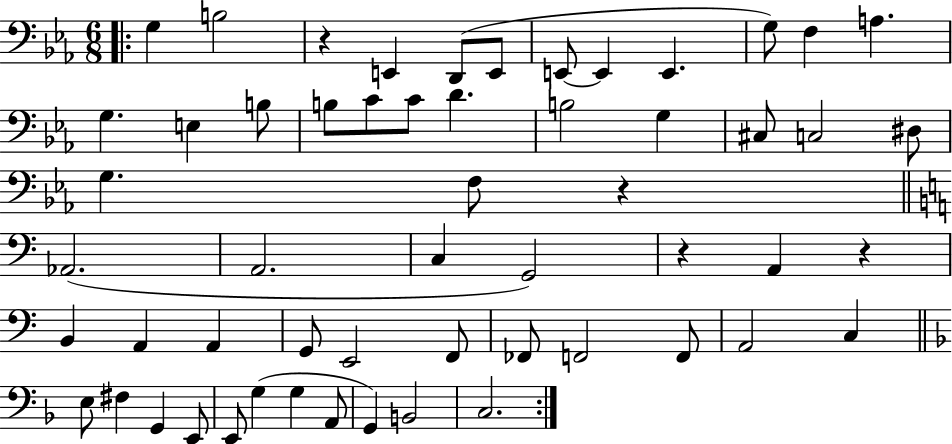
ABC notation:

X:1
T:
M:6/8
L:1/8
K:Eb clef=bass
|: G,2 =B,4 | z2 =E,,2 (D,, =E,, | =E,,- =E,,2 =E,,3 | G,) F,2 =A,3 |
G,3 =E,2 =B, | =B, C C D3 | =B,4 G,2 | ^C, =C,4 ^D, |
G,3 F, z2 ||
K:C clef=bass
(_A,,6 | A,,6 | C,2 G,,4) | z2 A,,2 z2 |
B,,2 A,,2 A,,2 | G,, E,,4 F,, | _F,, =F,,4 =F,, | A,,4 C,2 ||
K:Dm clef=bass
E, ^F,2 G,,2 E,, | E,, (G,2 G,2 A,, | G,,2) =B,,4 | C,6 :|